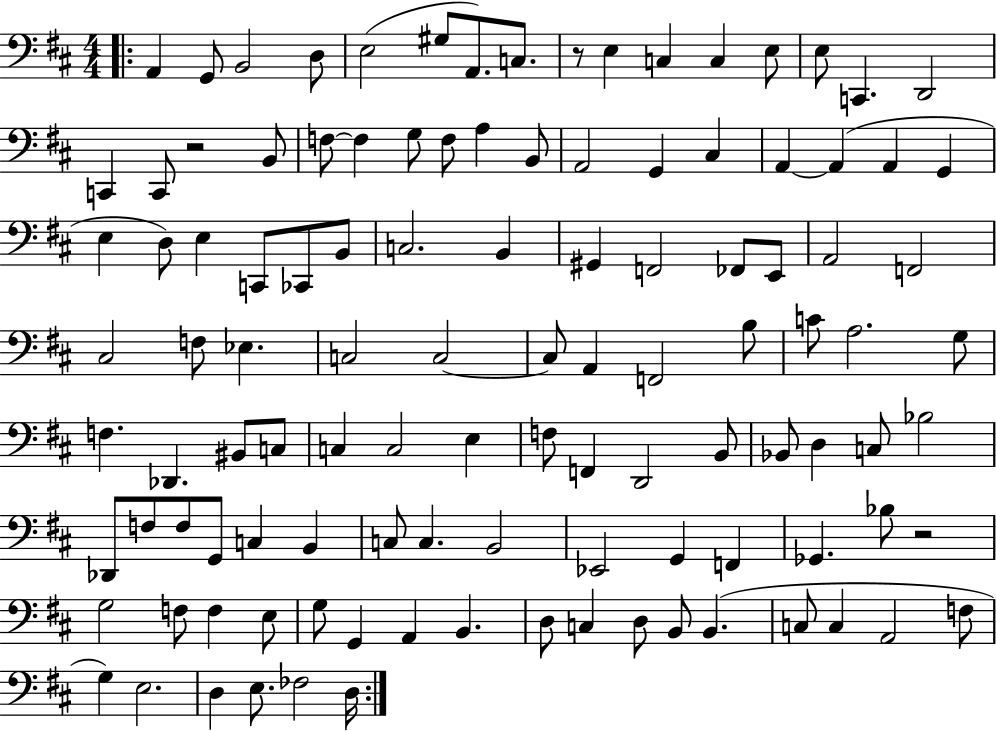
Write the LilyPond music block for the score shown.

{
  \clef bass
  \numericTimeSignature
  \time 4/4
  \key d \major
  \repeat volta 2 { \bar ".|:" a,4 g,8 b,2 d8 | e2( gis8 a,8.) c8. | r8 e4 c4 c4 e8 | e8 c,4. d,2 | \break c,4 c,8 r2 b,8 | f8~ f4 g8 f8 a4 b,8 | a,2 g,4 cis4 | a,4~ a,4( a,4 g,4 | \break e4 d8) e4 c,8 ces,8 b,8 | c2. b,4 | gis,4 f,2 fes,8 e,8 | a,2 f,2 | \break cis2 f8 ees4. | c2 c2~ | c8 a,4 f,2 b8 | c'8 a2. g8 | \break f4. des,4. bis,8 c8 | c4 c2 e4 | f8 f,4 d,2 b,8 | bes,8 d4 c8 bes2 | \break des,8 f8 f8 g,8 c4 b,4 | c8 c4. b,2 | ees,2 g,4 f,4 | ges,4. bes8 r2 | \break g2 f8 f4 e8 | g8 g,4 a,4 b,4. | d8 c4 d8 b,8 b,4.( | c8 c4 a,2 f8 | \break g4) e2. | d4 e8. fes2 d16 | }
}